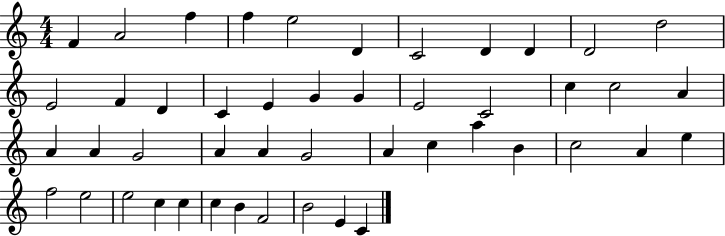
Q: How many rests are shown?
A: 0